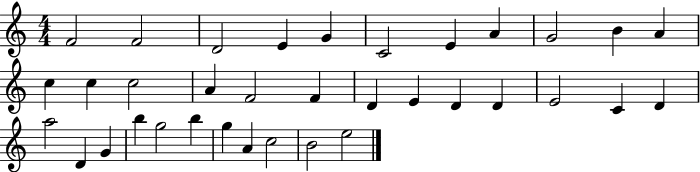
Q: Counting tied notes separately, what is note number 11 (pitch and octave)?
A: A4